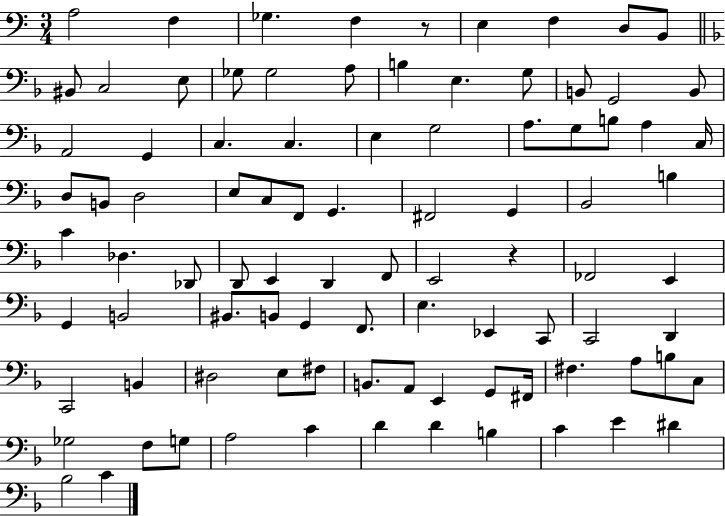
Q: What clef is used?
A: bass